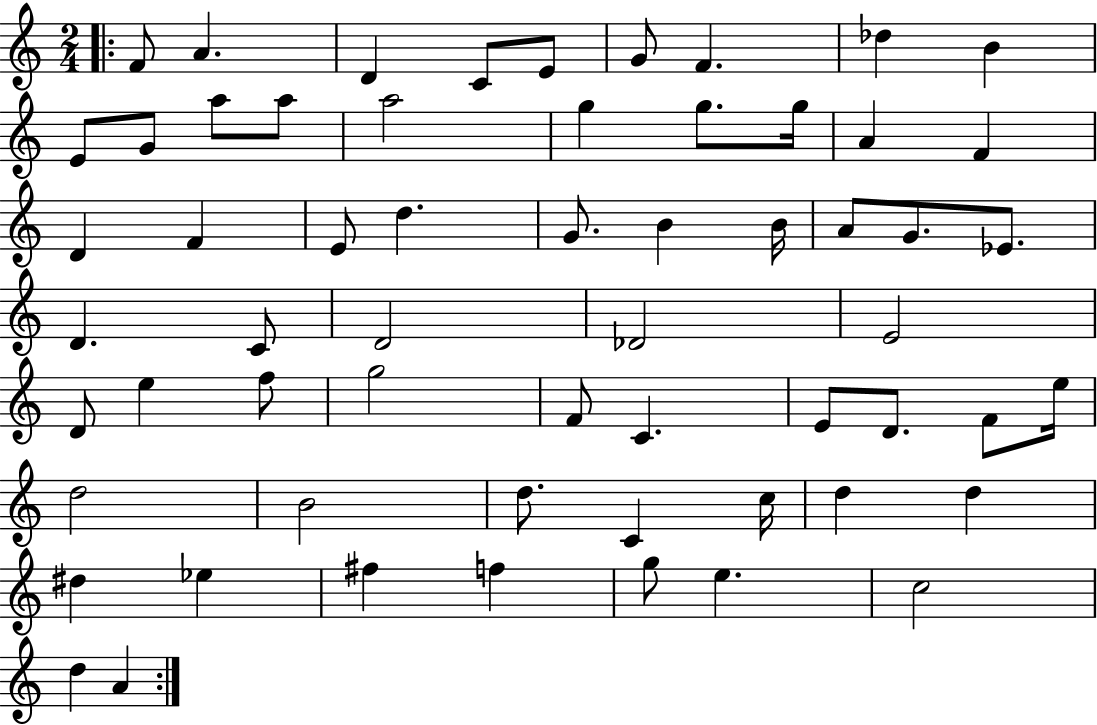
{
  \clef treble
  \numericTimeSignature
  \time 2/4
  \key c \major
  \repeat volta 2 { \bar ".|:" f'8 a'4. | d'4 c'8 e'8 | g'8 f'4. | des''4 b'4 | \break e'8 g'8 a''8 a''8 | a''2 | g''4 g''8. g''16 | a'4 f'4 | \break d'4 f'4 | e'8 d''4. | g'8. b'4 b'16 | a'8 g'8. ees'8. | \break d'4. c'8 | d'2 | des'2 | e'2 | \break d'8 e''4 f''8 | g''2 | f'8 c'4. | e'8 d'8. f'8 e''16 | \break d''2 | b'2 | d''8. c'4 c''16 | d''4 d''4 | \break dis''4 ees''4 | fis''4 f''4 | g''8 e''4. | c''2 | \break d''4 a'4 | }
}